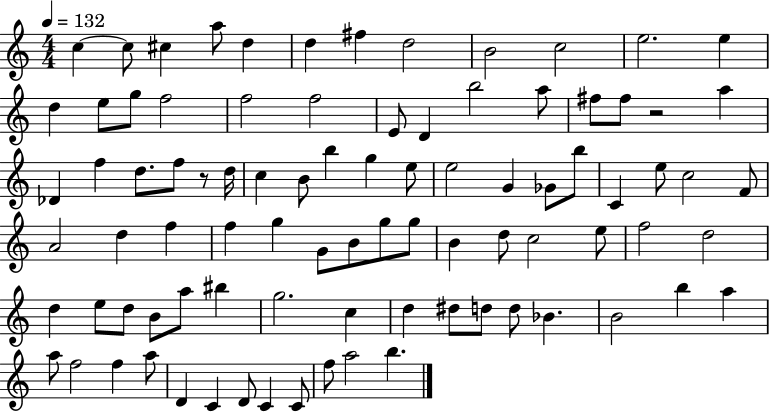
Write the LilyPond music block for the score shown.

{
  \clef treble
  \numericTimeSignature
  \time 4/4
  \key c \major
  \tempo 4 = 132
  c''4~ c''8 cis''4 a''8 d''4 | d''4 fis''4 d''2 | b'2 c''2 | e''2. e''4 | \break d''4 e''8 g''8 f''2 | f''2 f''2 | e'8 d'4 b''2 a''8 | fis''8 fis''8 r2 a''4 | \break des'4 f''4 d''8. f''8 r8 d''16 | c''4 b'8 b''4 g''4 e''8 | e''2 g'4 ges'8 b''8 | c'4 e''8 c''2 f'8 | \break a'2 d''4 f''4 | f''4 g''4 g'8 b'8 g''8 g''8 | b'4 d''8 c''2 e''8 | f''2 d''2 | \break d''4 e''8 d''8 b'8 a''8 bis''4 | g''2. c''4 | d''4 dis''8 d''8 d''8 bes'4. | b'2 b''4 a''4 | \break a''8 f''2 f''4 a''8 | d'4 c'4 d'8 c'4 c'8 | f''8 a''2 b''4. | \bar "|."
}